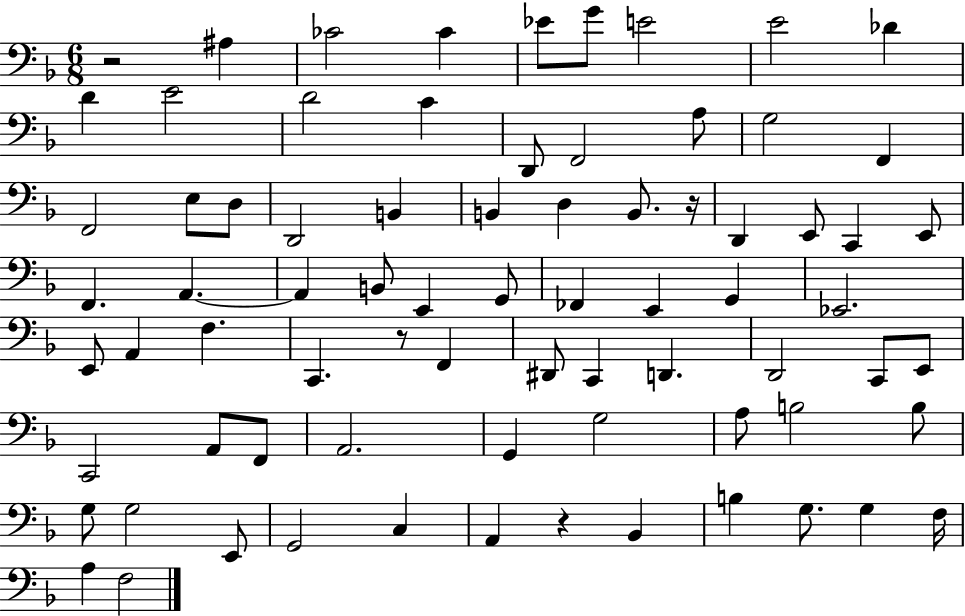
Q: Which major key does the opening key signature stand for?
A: F major